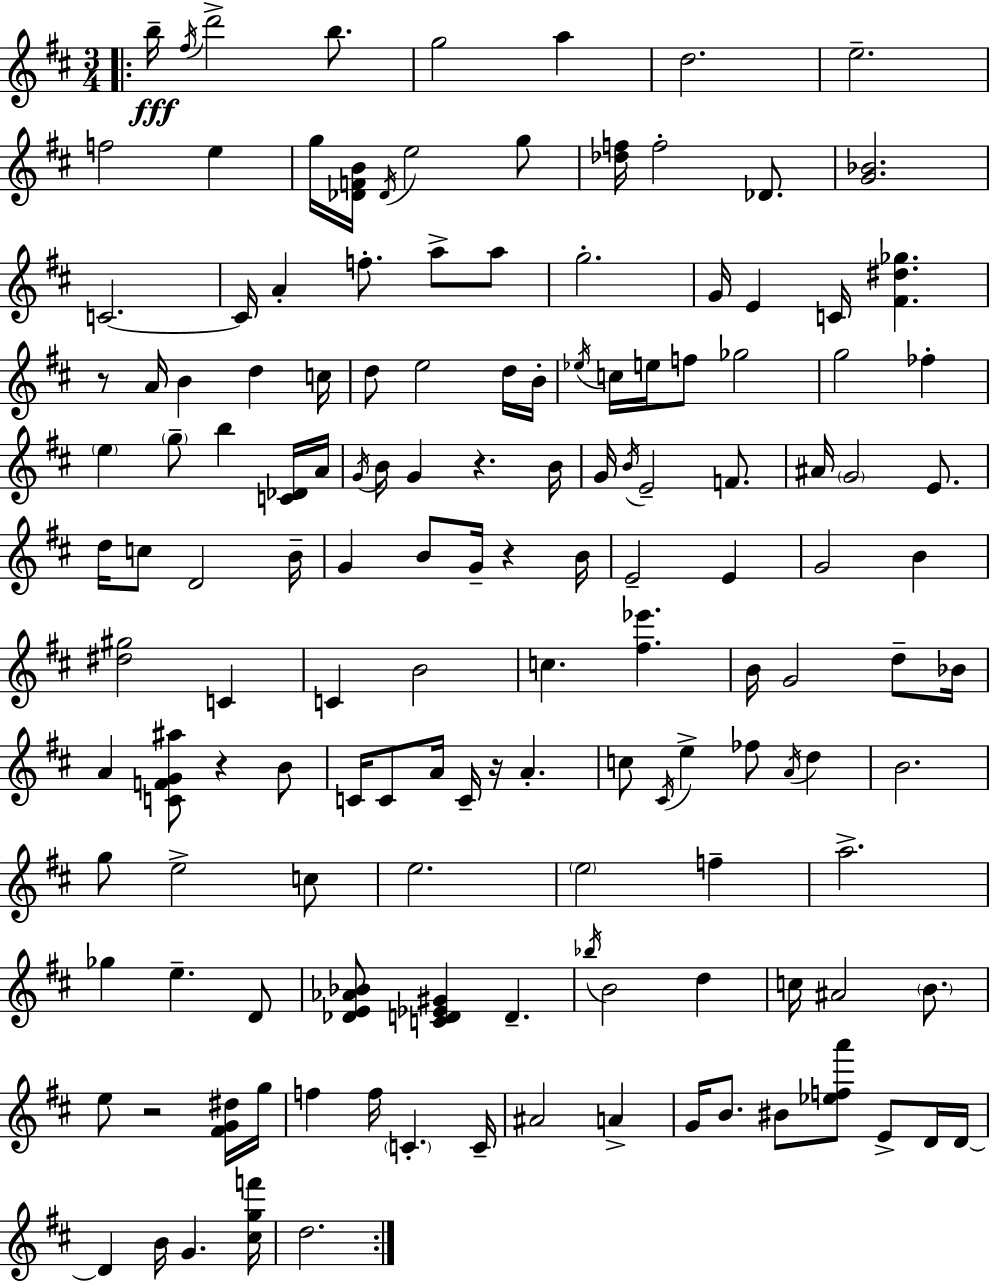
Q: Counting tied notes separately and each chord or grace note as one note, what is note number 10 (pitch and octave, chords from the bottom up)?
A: E5